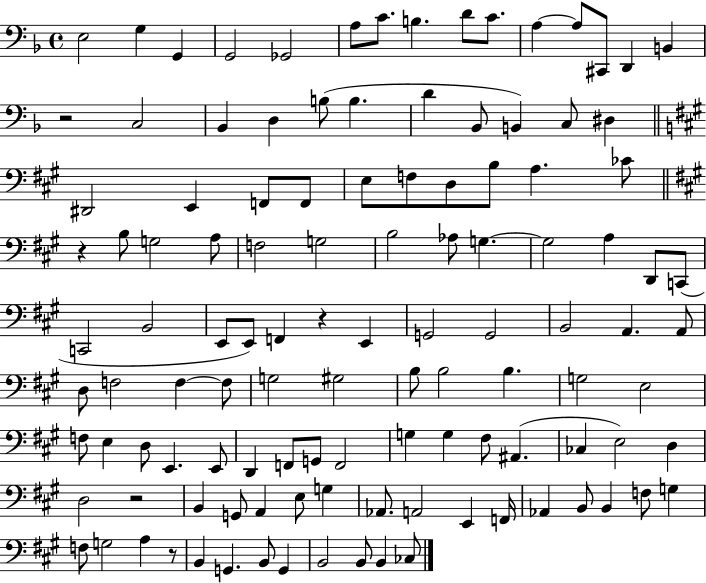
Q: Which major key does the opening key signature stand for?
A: F major